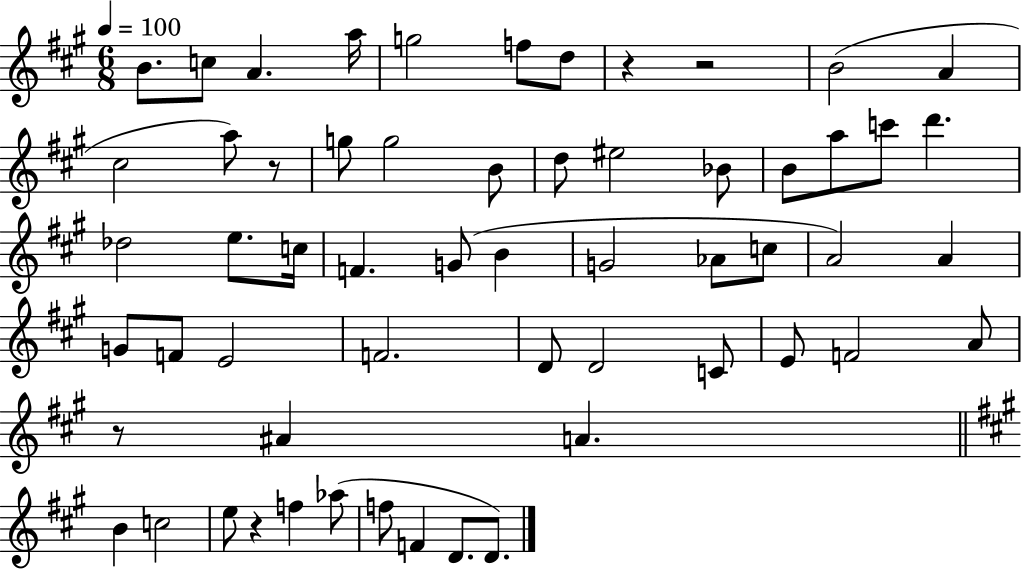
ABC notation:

X:1
T:
M:6/8
L:1/8
Q:1/4=100
K:A
B3/2 =c A3 a/2 | =g4 =f d | z2 z4 | (B4 A2 |
c4 a) z | =g =g4 B | d ^e4 _B | B a =c' d'3 |
_d4 e3/2 =c/2 | =F3 (=G B2 | =G4 _A =c | A4) A2 |
=G =F E4 | =F6 | D D4 =C | E =F4 A |
z ^A2 =A3 ||
K:A
B2 =c4 | e z2 =f2 (_a | =f =F2 D3/2 D3/2) |]